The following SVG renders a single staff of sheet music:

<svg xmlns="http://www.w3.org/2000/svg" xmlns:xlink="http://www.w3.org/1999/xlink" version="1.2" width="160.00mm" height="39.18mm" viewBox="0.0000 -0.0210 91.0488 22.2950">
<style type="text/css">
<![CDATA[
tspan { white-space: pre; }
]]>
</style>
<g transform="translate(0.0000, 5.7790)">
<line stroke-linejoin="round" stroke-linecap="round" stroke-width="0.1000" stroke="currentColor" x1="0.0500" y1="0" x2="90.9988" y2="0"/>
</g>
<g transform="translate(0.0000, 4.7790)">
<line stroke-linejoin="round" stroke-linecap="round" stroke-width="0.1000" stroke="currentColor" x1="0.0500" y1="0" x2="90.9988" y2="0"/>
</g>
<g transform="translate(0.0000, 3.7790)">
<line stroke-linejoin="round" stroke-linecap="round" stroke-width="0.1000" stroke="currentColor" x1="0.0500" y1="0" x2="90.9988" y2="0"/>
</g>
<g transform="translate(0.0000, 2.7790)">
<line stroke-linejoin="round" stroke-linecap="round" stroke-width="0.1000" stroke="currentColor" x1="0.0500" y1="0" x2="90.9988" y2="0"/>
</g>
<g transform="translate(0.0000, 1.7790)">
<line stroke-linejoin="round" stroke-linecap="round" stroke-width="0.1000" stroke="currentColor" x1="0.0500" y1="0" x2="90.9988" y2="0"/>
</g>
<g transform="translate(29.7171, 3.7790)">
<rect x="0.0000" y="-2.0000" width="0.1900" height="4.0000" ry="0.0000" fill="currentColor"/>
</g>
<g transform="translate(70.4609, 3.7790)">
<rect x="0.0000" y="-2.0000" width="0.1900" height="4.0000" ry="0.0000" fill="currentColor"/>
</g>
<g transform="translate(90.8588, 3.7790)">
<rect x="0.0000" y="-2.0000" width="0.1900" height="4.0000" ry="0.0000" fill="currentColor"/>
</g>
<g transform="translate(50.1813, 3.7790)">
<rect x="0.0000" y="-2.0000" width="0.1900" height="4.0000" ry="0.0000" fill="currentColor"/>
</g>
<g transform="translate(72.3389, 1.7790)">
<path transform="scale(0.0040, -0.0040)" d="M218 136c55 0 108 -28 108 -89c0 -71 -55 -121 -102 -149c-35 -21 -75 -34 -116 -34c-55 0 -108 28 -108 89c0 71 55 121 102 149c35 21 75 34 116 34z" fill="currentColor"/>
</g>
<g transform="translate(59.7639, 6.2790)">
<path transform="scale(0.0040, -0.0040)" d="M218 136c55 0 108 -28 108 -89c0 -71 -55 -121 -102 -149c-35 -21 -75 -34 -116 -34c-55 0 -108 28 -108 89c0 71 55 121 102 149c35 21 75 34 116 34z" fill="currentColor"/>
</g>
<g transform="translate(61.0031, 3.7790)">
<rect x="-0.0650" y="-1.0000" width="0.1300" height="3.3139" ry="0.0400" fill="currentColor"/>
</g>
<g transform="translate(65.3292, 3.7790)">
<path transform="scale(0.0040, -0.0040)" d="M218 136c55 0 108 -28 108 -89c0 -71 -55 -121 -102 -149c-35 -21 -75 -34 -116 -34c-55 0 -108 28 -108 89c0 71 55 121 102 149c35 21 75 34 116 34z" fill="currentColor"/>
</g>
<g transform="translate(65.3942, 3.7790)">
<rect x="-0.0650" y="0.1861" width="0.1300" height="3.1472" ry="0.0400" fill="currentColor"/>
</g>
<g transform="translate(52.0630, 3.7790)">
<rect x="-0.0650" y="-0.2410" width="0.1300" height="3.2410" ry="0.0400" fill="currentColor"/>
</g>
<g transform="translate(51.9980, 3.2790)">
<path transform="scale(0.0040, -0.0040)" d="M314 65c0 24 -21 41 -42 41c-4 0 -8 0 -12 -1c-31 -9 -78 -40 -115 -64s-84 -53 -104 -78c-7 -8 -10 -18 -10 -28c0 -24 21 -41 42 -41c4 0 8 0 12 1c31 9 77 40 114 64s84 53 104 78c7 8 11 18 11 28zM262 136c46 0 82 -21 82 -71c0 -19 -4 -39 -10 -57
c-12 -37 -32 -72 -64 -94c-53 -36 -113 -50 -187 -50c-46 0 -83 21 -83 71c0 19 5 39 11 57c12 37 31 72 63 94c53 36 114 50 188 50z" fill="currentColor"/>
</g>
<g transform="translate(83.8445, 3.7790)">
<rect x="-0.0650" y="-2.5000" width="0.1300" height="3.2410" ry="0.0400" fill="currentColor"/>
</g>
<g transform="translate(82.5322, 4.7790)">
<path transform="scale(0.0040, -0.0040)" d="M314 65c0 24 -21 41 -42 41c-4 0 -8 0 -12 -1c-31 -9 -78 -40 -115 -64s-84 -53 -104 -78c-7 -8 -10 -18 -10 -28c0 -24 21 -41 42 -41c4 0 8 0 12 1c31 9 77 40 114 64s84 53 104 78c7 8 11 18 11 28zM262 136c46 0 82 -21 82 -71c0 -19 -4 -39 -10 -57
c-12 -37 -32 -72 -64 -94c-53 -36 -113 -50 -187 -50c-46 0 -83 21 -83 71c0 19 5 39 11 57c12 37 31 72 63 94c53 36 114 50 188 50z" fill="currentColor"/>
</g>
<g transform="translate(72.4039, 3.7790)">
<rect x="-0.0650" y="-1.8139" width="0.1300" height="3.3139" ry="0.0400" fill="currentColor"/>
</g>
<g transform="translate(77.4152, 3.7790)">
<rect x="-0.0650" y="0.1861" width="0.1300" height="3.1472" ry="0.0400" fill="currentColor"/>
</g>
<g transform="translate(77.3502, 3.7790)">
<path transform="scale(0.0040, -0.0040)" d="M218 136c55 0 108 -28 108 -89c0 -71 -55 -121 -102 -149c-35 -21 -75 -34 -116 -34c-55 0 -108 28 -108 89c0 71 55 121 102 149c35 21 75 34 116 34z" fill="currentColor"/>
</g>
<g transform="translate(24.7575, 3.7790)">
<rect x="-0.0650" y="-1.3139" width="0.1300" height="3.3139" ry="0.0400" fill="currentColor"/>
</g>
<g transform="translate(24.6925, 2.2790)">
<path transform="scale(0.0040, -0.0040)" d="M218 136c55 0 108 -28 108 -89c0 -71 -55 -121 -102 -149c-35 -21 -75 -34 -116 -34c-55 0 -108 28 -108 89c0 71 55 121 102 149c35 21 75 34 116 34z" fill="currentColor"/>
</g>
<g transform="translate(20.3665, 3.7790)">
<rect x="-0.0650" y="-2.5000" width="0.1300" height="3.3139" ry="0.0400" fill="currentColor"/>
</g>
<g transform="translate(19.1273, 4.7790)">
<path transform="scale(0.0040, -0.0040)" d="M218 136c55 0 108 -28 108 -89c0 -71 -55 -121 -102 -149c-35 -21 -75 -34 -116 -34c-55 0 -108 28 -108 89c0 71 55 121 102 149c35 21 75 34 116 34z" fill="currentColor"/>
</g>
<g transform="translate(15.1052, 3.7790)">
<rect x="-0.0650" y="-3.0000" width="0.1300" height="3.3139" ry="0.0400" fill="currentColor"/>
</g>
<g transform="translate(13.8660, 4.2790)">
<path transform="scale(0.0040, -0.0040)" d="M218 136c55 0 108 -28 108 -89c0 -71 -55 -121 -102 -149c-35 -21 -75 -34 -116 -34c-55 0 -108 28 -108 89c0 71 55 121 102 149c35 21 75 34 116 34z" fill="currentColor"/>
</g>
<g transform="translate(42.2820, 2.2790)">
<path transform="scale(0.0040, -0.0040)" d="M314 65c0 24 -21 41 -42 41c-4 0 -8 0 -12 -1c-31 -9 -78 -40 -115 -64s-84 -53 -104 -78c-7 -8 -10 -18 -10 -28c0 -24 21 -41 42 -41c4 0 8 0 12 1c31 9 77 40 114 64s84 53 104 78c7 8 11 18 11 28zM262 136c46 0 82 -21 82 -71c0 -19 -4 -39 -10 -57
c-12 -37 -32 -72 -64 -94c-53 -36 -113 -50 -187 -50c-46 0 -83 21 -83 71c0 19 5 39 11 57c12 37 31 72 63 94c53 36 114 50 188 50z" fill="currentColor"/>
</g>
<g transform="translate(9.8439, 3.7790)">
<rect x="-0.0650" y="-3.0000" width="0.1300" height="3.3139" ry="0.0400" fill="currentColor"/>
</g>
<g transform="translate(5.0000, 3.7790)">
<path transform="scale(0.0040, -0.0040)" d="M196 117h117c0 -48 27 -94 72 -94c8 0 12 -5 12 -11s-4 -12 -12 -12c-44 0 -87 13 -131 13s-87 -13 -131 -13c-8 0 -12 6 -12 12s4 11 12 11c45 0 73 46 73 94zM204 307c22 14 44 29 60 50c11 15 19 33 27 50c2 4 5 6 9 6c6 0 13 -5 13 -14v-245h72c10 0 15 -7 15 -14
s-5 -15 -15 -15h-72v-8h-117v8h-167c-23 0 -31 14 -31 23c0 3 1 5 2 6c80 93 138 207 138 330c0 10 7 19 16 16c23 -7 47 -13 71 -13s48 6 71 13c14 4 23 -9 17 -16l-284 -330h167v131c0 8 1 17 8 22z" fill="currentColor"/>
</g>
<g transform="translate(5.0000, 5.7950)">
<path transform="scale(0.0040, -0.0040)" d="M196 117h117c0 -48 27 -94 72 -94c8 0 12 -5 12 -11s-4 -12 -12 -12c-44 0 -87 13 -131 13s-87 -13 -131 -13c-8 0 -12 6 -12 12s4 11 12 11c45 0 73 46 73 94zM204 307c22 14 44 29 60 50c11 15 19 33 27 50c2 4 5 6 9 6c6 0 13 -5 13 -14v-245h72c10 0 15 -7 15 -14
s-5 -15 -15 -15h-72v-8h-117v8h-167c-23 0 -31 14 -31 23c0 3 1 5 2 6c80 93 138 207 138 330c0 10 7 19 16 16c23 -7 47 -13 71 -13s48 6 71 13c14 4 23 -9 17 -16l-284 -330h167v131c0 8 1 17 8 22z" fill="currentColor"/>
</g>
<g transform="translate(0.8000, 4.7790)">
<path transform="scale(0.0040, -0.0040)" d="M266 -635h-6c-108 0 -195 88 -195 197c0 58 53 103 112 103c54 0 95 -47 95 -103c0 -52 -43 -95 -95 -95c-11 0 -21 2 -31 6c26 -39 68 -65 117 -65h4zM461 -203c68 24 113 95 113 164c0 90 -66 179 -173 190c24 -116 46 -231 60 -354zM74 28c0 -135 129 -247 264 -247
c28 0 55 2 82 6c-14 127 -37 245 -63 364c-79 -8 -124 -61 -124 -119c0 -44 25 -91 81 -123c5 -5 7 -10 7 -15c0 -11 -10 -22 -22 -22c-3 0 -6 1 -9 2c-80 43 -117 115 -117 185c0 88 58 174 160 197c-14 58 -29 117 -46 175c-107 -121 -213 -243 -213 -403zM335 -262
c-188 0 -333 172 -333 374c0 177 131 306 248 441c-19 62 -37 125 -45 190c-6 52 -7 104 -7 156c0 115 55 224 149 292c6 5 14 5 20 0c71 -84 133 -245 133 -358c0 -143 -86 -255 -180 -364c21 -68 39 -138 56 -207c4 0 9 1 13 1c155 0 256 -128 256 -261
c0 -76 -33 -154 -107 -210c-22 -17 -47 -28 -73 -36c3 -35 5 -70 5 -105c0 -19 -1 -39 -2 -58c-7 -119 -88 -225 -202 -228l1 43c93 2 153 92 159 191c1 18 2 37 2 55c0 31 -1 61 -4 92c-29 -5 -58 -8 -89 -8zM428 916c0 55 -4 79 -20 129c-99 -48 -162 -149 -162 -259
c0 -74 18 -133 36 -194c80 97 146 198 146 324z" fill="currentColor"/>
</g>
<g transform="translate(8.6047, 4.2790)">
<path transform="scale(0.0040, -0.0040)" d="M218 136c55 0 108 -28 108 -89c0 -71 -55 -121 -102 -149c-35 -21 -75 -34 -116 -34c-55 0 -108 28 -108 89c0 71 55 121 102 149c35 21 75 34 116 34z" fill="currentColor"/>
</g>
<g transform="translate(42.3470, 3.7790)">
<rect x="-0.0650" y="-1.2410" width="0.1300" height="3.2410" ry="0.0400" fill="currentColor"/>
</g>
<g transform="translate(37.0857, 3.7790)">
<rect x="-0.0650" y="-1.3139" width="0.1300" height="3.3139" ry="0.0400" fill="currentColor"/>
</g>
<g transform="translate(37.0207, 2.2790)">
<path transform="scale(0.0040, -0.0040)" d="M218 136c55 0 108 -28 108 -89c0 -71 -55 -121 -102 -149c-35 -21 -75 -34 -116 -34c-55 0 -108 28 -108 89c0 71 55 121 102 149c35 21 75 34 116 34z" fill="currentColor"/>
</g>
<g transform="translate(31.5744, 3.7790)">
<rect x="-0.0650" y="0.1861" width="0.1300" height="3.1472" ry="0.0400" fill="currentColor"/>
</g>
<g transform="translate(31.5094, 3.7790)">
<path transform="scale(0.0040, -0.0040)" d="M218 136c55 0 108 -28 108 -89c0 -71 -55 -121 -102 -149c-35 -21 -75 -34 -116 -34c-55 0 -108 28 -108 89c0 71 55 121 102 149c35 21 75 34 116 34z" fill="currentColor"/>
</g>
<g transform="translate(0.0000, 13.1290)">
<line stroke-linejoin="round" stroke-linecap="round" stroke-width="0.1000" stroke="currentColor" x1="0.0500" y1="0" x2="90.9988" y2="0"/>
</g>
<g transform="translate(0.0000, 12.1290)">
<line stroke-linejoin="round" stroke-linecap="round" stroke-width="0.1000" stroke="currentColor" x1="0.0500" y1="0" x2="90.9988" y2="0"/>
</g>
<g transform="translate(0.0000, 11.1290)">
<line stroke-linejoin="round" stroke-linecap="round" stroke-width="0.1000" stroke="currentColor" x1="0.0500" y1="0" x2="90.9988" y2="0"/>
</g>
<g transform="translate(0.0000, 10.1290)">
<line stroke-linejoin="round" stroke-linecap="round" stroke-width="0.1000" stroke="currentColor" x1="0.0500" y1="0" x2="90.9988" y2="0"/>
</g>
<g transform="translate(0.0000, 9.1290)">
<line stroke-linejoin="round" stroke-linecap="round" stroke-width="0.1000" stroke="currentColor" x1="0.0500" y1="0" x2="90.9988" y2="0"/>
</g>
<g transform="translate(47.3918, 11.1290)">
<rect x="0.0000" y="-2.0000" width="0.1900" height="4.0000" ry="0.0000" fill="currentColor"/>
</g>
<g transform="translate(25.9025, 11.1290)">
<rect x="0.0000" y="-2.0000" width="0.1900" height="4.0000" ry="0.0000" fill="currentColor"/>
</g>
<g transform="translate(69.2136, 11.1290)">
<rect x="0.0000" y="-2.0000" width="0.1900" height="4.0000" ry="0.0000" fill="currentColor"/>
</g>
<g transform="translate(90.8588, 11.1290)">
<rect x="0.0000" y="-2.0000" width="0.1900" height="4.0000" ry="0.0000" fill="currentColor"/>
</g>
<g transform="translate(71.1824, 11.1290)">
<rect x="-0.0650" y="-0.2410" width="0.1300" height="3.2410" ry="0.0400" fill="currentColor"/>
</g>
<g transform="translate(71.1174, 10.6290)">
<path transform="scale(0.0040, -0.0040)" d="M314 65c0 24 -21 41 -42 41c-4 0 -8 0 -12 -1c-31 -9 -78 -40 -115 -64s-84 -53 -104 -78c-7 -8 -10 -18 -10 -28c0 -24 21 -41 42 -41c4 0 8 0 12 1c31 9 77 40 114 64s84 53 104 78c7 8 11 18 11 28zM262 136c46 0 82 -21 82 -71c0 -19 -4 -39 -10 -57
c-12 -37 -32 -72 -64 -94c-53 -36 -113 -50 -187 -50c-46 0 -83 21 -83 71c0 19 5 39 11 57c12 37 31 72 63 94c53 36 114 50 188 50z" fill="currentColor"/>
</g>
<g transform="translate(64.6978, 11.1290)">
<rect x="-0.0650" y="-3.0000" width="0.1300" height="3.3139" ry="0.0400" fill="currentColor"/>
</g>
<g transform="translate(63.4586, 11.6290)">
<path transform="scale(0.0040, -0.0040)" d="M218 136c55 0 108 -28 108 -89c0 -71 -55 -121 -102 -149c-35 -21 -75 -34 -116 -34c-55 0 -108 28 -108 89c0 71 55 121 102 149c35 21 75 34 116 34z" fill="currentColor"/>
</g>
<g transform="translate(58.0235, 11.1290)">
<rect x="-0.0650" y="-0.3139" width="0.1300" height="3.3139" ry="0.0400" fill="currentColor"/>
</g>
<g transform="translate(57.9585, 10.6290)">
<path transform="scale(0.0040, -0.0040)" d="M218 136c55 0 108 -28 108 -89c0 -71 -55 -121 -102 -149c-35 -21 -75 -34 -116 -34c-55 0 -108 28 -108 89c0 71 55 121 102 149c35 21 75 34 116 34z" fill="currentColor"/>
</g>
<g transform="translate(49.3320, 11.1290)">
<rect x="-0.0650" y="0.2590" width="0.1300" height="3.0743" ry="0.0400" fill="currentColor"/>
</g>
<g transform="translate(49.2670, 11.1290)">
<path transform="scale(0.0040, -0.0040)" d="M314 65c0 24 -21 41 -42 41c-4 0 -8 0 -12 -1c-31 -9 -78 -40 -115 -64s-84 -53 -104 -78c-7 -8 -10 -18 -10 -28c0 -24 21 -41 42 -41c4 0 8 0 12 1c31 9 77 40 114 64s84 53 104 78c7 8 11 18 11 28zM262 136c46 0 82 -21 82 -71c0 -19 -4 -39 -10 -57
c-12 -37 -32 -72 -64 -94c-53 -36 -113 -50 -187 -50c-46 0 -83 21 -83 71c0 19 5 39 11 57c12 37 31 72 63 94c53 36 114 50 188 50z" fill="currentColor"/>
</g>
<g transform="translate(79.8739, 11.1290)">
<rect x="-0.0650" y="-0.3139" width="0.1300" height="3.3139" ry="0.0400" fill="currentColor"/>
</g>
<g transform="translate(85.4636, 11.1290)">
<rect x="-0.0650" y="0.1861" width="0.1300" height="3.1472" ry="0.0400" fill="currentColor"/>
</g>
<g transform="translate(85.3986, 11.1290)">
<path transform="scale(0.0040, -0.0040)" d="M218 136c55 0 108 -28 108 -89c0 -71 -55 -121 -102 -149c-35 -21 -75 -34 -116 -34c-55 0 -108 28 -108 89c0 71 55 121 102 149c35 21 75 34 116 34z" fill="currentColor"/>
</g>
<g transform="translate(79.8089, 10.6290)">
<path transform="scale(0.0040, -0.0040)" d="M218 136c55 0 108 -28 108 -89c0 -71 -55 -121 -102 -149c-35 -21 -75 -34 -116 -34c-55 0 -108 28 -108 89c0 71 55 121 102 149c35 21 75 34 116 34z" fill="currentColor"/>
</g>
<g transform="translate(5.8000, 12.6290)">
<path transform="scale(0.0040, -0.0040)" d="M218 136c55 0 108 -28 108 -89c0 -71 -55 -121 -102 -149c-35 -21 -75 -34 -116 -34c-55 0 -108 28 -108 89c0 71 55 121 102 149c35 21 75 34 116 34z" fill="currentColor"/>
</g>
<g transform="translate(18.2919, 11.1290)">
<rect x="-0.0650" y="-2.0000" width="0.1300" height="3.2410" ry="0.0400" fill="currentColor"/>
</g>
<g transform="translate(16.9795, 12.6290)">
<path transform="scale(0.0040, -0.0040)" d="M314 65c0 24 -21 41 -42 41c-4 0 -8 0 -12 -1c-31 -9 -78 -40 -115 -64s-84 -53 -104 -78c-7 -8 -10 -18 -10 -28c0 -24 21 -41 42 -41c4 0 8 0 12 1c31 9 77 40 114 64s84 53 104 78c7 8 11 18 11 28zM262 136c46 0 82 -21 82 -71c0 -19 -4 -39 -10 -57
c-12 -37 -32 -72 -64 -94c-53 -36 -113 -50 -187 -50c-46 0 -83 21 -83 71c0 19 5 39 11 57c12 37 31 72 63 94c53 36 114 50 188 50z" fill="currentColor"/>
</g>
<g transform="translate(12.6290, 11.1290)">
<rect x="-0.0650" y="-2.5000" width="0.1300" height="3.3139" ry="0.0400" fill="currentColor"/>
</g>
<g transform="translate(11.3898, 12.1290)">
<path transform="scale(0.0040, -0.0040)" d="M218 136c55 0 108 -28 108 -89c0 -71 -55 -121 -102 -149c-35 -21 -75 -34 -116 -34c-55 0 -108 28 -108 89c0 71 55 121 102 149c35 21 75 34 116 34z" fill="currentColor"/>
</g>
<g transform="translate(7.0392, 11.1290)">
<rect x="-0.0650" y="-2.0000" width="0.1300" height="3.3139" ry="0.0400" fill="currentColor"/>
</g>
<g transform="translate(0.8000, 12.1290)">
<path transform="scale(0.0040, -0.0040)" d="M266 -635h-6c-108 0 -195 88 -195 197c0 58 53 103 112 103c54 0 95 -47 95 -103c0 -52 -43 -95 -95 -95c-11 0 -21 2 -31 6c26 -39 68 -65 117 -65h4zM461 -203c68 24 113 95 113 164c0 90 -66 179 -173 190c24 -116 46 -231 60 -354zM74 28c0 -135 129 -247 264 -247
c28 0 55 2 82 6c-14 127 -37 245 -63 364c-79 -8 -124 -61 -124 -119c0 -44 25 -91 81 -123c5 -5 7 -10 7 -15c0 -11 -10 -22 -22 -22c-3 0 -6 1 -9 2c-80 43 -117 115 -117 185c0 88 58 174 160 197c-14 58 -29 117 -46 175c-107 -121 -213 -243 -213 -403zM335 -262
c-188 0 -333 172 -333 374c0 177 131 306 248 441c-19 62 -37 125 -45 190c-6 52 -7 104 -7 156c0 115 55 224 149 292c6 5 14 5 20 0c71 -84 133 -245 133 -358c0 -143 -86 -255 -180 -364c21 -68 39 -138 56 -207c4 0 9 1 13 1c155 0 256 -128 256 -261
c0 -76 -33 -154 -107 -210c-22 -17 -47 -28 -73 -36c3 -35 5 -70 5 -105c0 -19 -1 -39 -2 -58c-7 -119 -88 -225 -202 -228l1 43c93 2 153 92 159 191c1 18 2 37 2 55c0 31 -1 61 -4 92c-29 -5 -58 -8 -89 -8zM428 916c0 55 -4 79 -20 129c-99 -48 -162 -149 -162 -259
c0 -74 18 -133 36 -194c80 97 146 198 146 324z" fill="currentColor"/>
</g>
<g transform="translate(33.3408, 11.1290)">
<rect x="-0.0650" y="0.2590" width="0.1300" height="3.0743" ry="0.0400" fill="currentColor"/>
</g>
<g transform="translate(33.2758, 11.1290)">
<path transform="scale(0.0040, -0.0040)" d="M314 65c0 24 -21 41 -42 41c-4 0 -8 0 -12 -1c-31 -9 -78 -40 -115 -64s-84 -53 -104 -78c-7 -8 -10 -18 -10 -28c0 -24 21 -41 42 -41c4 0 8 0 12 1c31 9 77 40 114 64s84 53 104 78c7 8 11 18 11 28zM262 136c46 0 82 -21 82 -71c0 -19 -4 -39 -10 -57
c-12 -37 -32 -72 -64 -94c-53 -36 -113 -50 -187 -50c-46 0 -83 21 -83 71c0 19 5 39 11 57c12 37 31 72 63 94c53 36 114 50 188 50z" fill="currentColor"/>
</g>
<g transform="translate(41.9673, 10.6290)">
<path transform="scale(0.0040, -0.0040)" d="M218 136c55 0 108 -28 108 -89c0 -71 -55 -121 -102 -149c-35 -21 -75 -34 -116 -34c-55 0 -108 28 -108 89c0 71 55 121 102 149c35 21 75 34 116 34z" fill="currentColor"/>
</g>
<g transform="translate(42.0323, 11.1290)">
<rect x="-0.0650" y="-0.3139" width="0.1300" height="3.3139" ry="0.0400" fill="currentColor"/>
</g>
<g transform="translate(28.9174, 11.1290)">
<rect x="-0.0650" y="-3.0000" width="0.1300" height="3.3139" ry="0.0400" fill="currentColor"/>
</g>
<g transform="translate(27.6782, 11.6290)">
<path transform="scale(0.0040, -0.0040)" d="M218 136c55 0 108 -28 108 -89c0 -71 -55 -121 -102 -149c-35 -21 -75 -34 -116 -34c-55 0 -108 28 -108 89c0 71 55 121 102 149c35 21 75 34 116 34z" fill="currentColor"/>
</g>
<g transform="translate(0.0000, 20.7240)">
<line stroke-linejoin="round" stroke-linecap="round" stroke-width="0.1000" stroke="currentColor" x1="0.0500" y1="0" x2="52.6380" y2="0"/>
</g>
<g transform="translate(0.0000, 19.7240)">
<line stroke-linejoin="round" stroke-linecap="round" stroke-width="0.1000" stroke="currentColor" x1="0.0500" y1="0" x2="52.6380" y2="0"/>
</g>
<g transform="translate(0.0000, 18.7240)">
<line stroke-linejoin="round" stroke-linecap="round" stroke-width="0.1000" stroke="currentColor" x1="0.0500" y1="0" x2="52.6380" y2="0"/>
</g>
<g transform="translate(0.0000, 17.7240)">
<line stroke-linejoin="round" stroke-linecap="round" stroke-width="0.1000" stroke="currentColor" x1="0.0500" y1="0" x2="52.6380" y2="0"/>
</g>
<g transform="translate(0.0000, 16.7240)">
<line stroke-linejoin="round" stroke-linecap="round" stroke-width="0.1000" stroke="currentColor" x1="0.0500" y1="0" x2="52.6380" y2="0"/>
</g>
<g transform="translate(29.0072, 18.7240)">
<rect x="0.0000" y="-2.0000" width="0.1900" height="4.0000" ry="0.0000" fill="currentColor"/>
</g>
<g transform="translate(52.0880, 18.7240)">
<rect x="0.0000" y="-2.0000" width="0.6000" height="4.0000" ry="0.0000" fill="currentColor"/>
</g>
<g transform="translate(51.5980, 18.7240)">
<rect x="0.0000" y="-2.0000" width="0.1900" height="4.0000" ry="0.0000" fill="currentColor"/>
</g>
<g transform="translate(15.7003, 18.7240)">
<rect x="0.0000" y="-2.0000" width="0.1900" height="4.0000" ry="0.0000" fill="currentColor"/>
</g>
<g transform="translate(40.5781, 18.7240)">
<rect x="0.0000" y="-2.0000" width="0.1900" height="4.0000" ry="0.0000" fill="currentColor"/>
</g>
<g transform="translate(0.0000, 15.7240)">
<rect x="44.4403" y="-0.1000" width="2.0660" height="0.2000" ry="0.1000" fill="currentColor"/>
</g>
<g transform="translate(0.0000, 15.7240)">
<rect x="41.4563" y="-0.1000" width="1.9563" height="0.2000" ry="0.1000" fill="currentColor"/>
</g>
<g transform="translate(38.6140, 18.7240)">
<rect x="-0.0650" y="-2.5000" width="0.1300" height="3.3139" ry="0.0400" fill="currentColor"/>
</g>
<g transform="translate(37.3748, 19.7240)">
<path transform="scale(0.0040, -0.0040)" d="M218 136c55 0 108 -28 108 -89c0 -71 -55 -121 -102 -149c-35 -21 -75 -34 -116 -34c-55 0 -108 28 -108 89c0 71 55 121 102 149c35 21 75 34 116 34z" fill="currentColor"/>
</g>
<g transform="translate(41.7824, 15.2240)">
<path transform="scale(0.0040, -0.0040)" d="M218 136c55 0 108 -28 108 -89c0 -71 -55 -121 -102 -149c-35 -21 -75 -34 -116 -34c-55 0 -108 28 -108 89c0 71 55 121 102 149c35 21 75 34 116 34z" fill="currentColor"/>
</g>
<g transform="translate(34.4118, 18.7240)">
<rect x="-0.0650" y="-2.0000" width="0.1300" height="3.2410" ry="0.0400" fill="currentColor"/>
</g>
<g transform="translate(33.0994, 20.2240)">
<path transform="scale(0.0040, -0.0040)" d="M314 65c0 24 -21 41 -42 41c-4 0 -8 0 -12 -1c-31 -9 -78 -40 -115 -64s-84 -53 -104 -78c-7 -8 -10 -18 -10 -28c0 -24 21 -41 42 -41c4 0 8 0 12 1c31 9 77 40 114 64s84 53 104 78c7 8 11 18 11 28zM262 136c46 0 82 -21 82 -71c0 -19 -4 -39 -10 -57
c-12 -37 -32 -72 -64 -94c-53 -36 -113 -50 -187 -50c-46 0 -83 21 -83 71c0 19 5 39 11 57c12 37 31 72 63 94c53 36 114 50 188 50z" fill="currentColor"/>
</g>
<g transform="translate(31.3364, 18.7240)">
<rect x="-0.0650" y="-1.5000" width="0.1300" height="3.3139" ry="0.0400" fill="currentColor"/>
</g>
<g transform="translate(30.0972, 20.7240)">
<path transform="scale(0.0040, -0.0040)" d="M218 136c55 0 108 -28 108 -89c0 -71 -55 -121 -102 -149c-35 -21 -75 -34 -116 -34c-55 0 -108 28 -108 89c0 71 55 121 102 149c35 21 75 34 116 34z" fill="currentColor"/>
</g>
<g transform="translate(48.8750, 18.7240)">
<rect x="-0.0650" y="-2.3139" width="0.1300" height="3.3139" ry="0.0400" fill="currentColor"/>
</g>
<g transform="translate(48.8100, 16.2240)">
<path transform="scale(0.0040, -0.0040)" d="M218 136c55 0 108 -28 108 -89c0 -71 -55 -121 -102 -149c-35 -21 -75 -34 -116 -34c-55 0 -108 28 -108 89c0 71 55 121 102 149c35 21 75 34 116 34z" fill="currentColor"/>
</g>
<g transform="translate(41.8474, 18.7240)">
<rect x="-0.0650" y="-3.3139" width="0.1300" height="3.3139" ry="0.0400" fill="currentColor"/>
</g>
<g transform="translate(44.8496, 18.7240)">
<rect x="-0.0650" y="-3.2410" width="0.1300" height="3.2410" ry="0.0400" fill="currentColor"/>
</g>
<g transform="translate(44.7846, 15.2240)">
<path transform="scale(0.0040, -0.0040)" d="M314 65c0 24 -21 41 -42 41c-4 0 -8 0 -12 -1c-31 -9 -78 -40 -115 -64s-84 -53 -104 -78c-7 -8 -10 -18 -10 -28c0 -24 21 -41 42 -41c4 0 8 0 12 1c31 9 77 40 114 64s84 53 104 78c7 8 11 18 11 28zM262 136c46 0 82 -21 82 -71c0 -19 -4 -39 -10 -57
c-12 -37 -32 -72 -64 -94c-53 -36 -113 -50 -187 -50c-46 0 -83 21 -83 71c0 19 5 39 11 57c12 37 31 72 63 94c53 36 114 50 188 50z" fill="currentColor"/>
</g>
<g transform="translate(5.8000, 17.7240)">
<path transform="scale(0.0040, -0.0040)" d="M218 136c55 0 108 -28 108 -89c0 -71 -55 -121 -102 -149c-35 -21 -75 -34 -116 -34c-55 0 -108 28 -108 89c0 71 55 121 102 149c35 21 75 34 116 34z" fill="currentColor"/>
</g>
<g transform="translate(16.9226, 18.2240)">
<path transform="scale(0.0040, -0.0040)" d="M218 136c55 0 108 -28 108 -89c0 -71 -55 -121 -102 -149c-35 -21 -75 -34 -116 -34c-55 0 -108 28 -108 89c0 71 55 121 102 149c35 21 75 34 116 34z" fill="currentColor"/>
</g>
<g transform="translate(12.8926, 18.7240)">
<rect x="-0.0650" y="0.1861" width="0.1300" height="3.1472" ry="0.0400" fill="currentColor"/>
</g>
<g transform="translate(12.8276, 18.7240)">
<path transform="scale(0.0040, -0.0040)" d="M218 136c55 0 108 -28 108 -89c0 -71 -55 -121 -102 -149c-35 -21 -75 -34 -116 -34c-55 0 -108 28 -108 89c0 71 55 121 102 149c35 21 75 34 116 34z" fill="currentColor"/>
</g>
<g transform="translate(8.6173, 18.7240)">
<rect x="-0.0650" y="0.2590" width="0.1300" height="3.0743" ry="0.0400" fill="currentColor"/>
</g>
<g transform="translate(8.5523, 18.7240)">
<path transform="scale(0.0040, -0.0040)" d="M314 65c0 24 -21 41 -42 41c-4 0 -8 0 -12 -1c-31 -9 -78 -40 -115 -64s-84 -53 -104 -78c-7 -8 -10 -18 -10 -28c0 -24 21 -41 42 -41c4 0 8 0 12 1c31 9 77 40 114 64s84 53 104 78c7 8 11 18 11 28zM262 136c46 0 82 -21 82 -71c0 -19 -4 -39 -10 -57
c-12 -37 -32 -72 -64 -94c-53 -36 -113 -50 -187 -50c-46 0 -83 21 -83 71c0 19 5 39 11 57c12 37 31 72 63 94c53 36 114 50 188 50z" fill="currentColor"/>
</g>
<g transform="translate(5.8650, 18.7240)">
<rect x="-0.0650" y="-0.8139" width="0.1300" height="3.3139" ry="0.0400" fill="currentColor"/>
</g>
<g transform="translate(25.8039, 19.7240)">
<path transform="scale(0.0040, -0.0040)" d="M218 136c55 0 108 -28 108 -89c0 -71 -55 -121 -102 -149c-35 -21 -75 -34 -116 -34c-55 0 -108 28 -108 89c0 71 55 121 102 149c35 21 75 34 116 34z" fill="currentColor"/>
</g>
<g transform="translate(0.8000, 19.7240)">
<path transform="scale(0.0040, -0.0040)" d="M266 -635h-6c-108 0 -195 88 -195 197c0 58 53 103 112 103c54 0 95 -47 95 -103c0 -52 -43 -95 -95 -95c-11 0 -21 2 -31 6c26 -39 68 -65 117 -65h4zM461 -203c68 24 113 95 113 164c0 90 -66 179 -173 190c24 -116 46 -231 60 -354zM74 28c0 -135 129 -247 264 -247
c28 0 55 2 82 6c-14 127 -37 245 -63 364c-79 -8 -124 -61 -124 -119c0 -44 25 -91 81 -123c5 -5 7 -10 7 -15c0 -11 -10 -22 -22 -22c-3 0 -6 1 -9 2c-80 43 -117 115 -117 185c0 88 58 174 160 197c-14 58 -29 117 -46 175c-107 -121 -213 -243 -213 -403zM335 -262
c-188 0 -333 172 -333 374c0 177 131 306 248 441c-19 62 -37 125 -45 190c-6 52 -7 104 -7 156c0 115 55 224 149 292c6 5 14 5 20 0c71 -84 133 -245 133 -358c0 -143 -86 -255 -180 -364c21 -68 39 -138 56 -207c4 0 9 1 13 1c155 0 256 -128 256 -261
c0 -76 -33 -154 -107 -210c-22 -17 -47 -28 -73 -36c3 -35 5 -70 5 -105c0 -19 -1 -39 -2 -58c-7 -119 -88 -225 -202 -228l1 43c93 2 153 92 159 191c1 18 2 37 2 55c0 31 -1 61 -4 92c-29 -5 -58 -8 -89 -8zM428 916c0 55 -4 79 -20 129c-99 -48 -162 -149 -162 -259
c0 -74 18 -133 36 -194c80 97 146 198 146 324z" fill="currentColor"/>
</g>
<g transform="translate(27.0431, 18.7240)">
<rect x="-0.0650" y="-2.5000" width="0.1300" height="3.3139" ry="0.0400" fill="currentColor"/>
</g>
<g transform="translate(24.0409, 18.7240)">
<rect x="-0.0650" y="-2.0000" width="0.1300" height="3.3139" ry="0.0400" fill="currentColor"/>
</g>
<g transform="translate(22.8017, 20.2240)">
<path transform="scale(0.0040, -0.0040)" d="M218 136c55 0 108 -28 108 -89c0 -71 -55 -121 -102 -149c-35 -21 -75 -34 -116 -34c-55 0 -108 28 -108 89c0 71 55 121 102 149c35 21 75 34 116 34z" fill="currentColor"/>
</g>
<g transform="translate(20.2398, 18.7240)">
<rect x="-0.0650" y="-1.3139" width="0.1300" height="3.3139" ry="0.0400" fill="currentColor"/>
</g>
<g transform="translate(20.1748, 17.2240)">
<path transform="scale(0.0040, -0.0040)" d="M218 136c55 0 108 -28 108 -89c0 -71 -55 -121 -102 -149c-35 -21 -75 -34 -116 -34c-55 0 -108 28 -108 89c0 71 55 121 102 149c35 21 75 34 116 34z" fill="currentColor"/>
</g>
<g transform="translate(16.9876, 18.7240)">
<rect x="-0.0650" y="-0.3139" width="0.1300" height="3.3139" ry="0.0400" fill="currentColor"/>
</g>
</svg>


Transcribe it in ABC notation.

X:1
T:
M:4/4
L:1/8
K:C
A2 A2 G2 e2 | B2 e2 e4 | c4 D2 B2 | f2 B2 G4 |
F2 G2 F4 | A2 B4 c2 | B4 c2 A2 | c4 c2 B2 |
d2 B4 B2 | c2 e2 F2 G2 | E2 F4 G2 | b2 b4 g2 |]